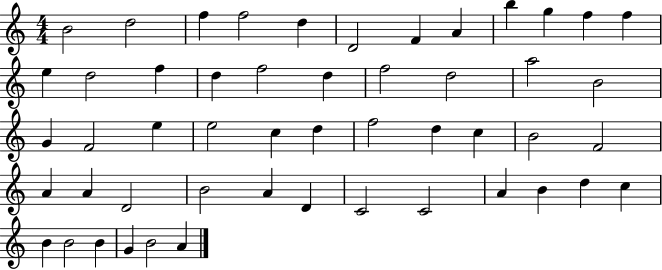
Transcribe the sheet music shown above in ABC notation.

X:1
T:
M:4/4
L:1/8
K:C
B4 d4 | f2 f4 d2 | D4 F2 A2 | b2 g2 f2 f2 |
e2 d4 f2 | d2 f4 d2 | f4 d4 | a4 B4 |
G2 F4 e2 | e4 c2 d2 | f4 d2 c2 | B4 F4 |
A2 A2 D4 | B4 A2 D2 | C4 C4 | A2 B2 d2 c2 |
B2 B4 B2 | G2 B4 A2 |]